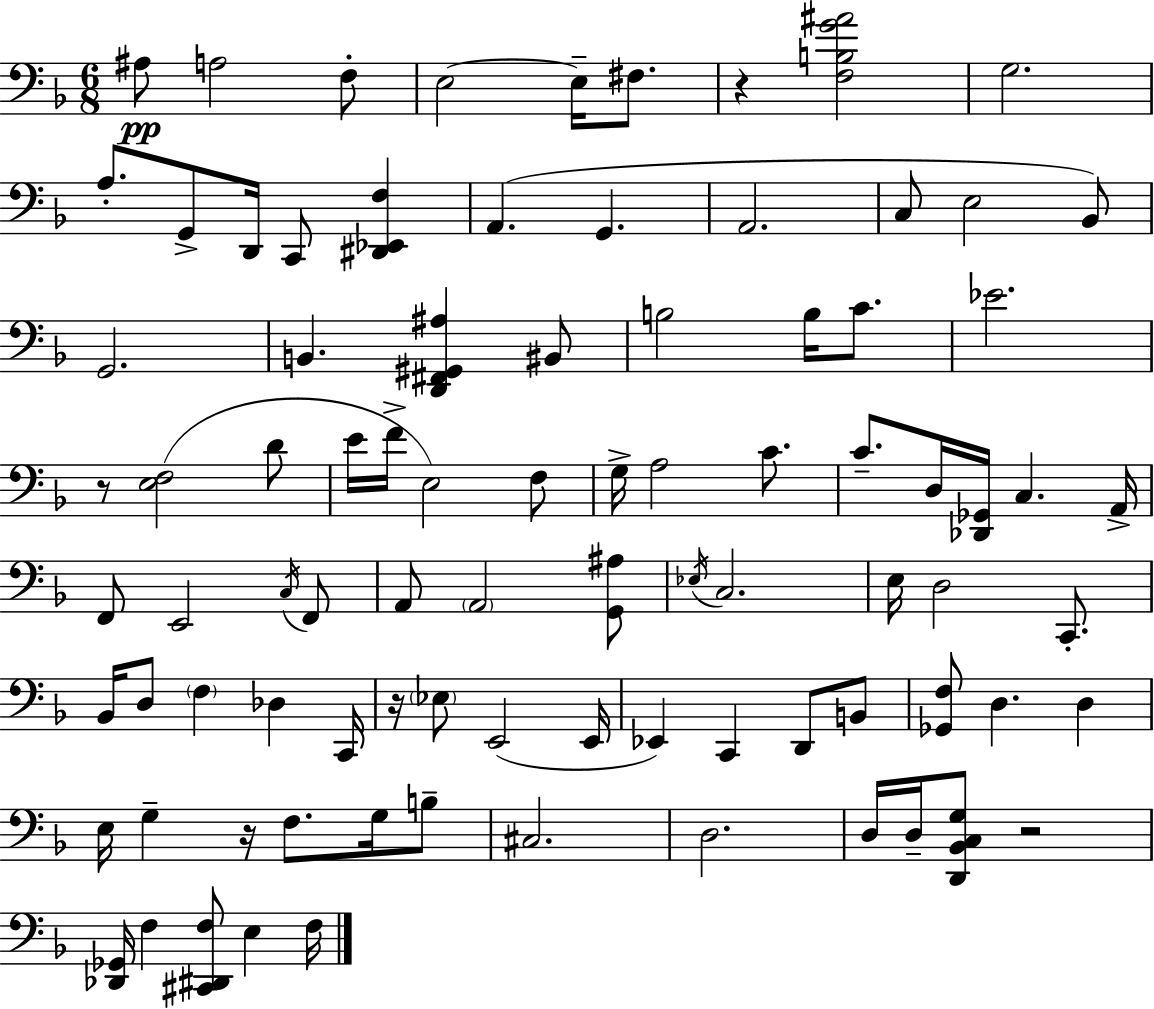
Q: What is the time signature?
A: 6/8